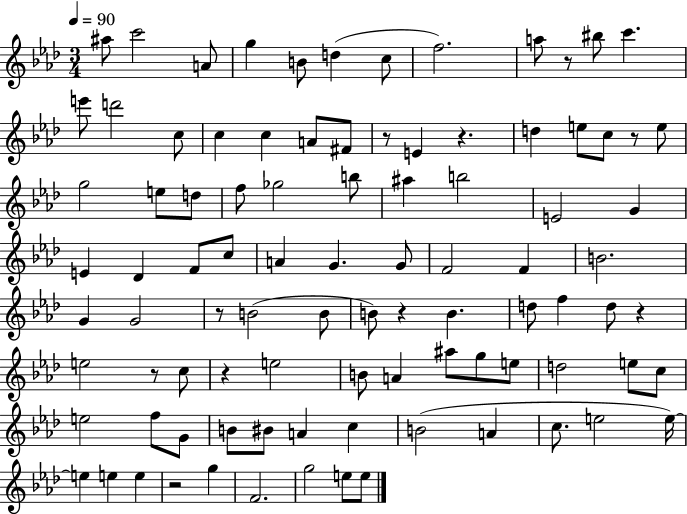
X:1
T:
M:3/4
L:1/8
Q:1/4=90
K:Ab
^a c'4 =A | g2 =B (=d2 c | f6) | =a z ^b c'3 |
=e' =d'4 c | c2 c2 =A ^F | z =E2 z3 | =d2 =e c z =e |
g4 =e =d | f _g4 =b | ^a2 =b4 | =E4 G2 |
=E2 D2 F c | =A2 G3 G | F4 F2 | =B6 |
G2 G4 | z (=B4 =B | =B) z2 =B3 | =d f2 =d z2 |
=e4 z c | z2 =e4 | =B =A2 ^a g =e | =d4 =e c |
=e4 f G | =B ^B =A2 c2 | (=B4 =A2 | c3/2 =e4 =e/2-) |
=e2 =e2 =e2 | z4 g2 | F6 | g4 =e =e |]